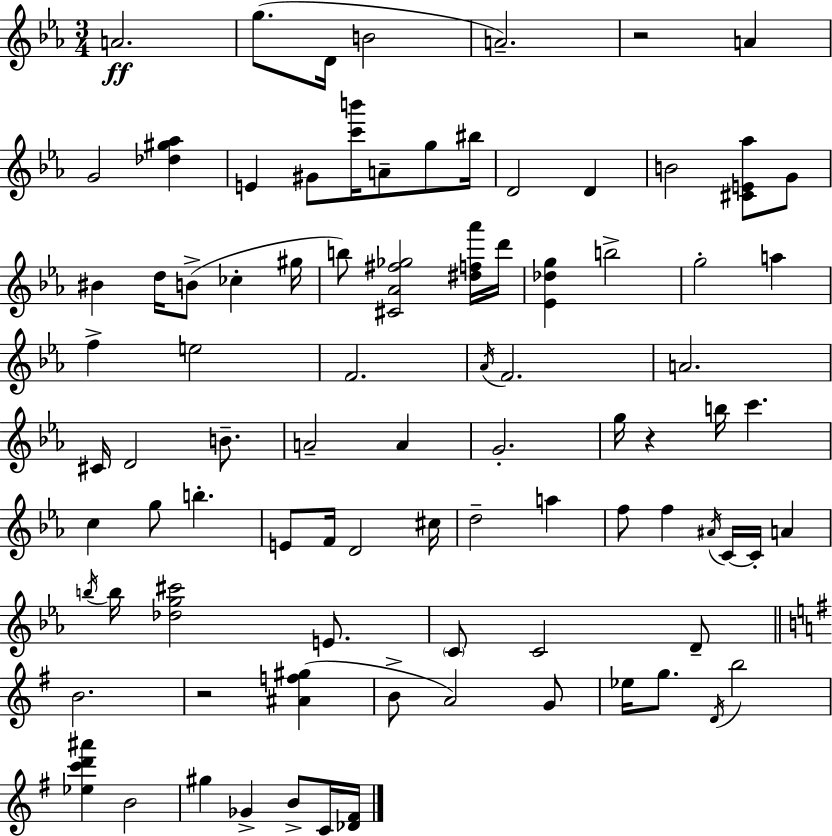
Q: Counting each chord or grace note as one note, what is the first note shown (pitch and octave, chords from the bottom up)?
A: A4